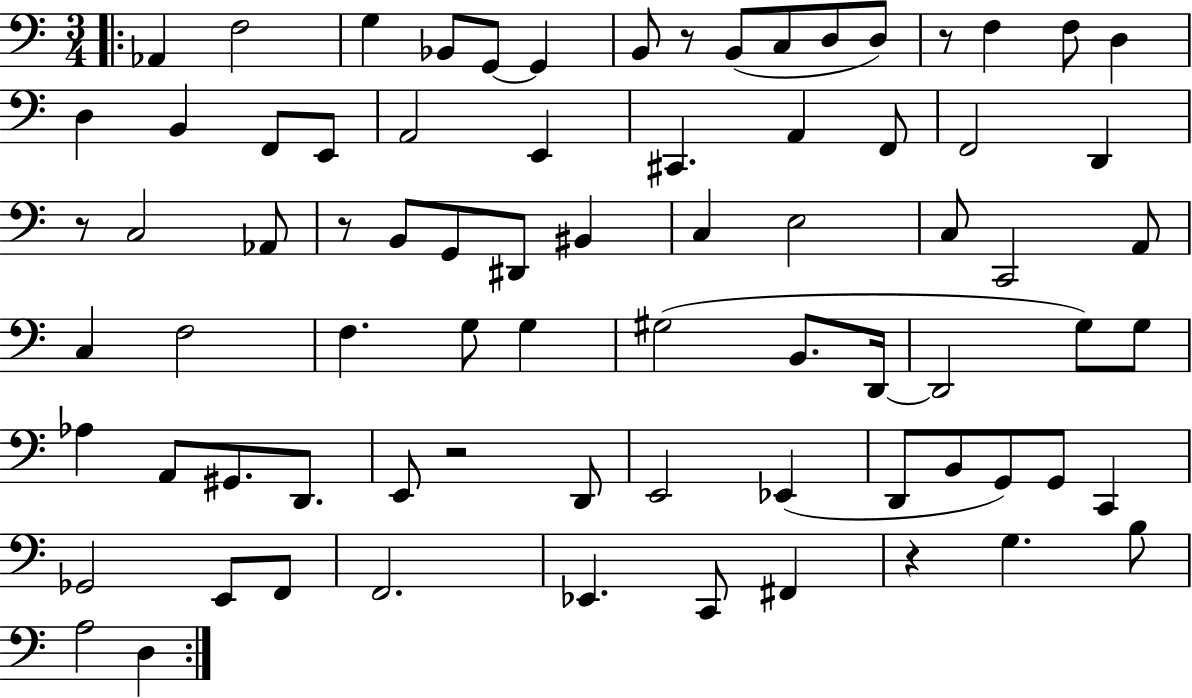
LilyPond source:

{
  \clef bass
  \numericTimeSignature
  \time 3/4
  \key c \major
  \repeat volta 2 { \bar ".|:" aes,4 f2 | g4 bes,8 g,8~ g,4 | b,8 r8 b,8( c8 d8 d8) | r8 f4 f8 d4 | \break d4 b,4 f,8 e,8 | a,2 e,4 | cis,4. a,4 f,8 | f,2 d,4 | \break r8 c2 aes,8 | r8 b,8 g,8 dis,8 bis,4 | c4 e2 | c8 c,2 a,8 | \break c4 f2 | f4. g8 g4 | gis2( b,8. d,16~ | d,2 g8) g8 | \break aes4 a,8 gis,8. d,8. | e,8 r2 d,8 | e,2 ees,4( | d,8 b,8 g,8) g,8 c,4 | \break ges,2 e,8 f,8 | f,2. | ees,4. c,8 fis,4 | r4 g4. b8 | \break a2 d4 | }
}